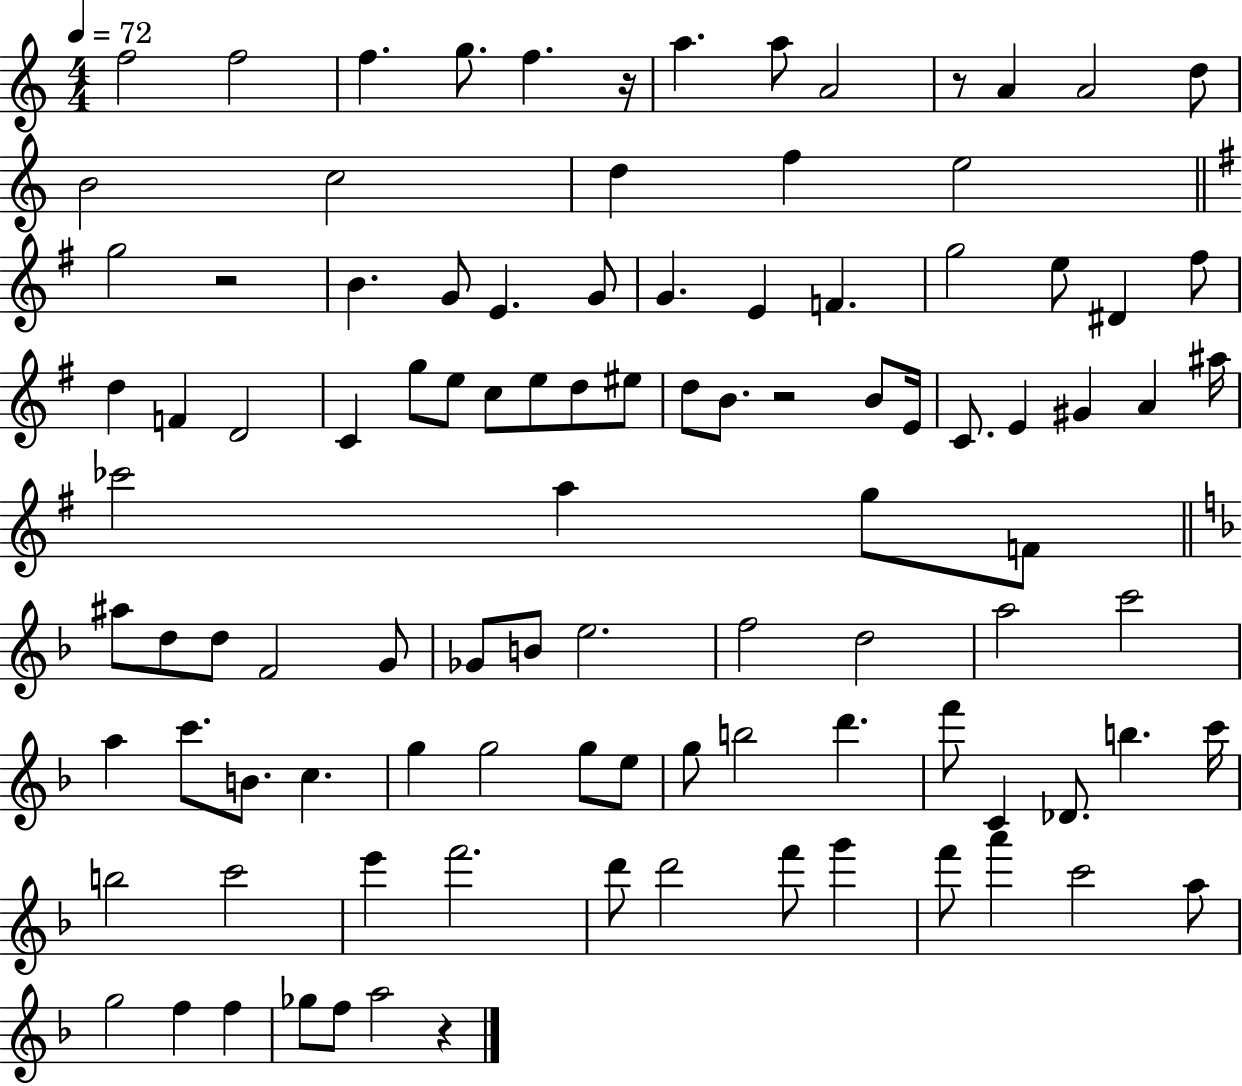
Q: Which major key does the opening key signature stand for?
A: C major